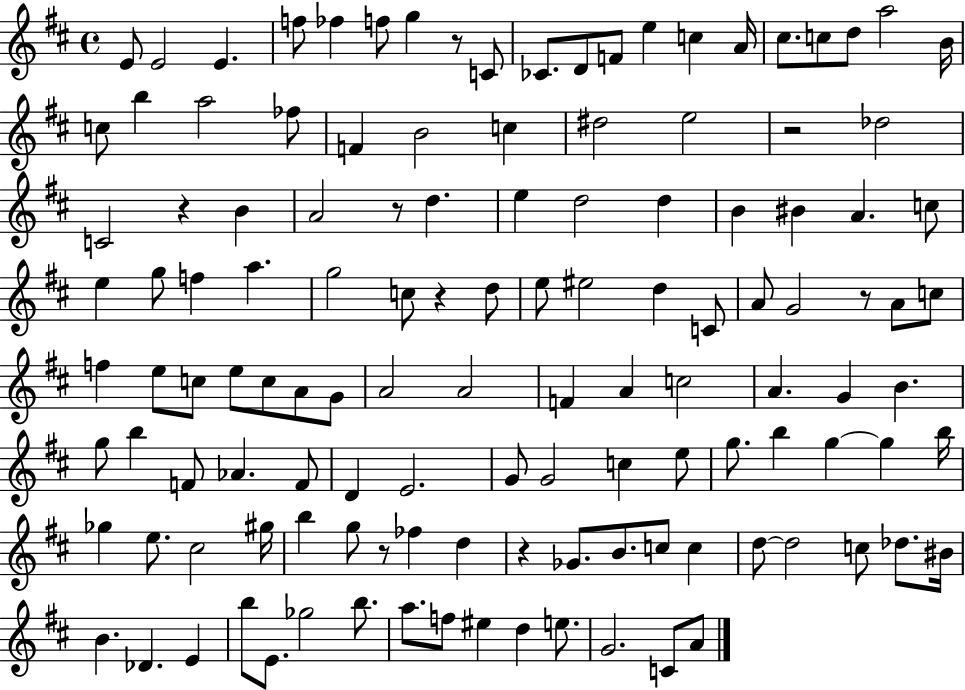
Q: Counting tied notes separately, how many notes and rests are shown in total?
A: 126